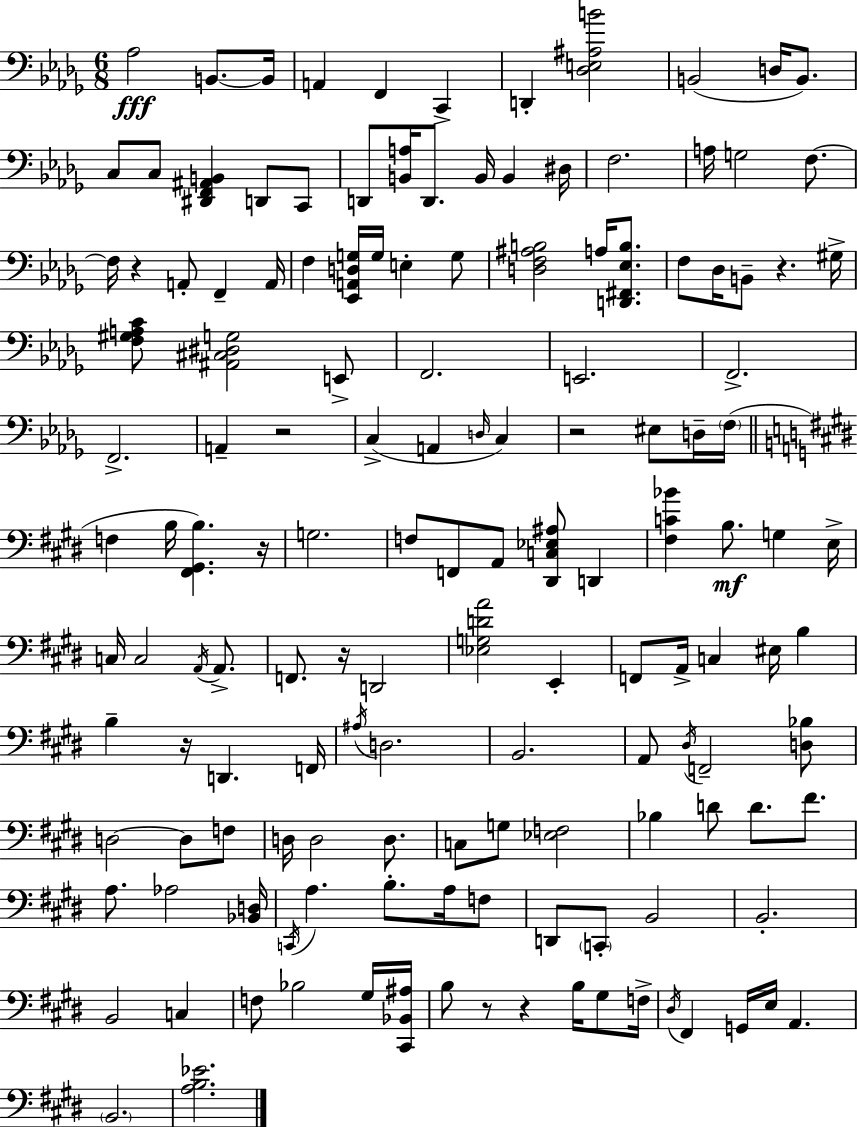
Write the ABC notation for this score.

X:1
T:
M:6/8
L:1/8
K:Bbm clef=bass
!fff!A,4 =B,,3/2- =B,,/2 | =A,,2 F,,2 !accent!C,,2 | .=D,,2 [_D,=E,^A,=B]4 | (=B,,4 =D,/2 =B,,3/2) |
C, C, [^D,,F,,^A,,=B,,]2 =D,, C,, | =D,, [=B,,=A,]/2 =D,,3/2 =B,,/2 =B,,2 ^D,/2 | F,6 | =A,/2 =G,4 F,3/2- |
F,/2 z2 .=A,, !tenuto!F,,2 =A,,/2 | F,2 [E,,=A,,=D,=G,]/2 =G,/2 .=E,2 =G, | [=D,F,^A,=B,]4 =A,/2 [=D,,^F,,E,=B,]3/2 | F, D,/2 !tenuto!=B,, z3 !accent!^G,/2 |
[F,^G,=A,C] [^A,,^C,^D,=G,]4 !accent!=E,, | F,,6 | =E,,6 | !accent!F,,6 |
!accent!F,,6 | !tenuto!=A,,2 z4 | (!accent!C,2 =A,,2 {=D,/2} C,2) | z4 ^E, !tenuto!=D,/2 (F,/2 ||
K:E clef=bass
=F,2 B,/2 [^F,,G,,B,]3) z/2 | =G,6 | =F, =F,, A,, [D,,=C,_E,^A,] =D,,2 | [F,=C_B]2 !mf!=B,3/2 =G,2 !accent!E,/2 |
=C,/2 =C,4 {/A,,/2} !accent!A,,3/2 | =F,,3/2 z/2 =D,,4 | [_E,=G,=DA]4 .=E,,2 | =F,, !accent!A,,/2 =C,2 ^E,/2 B,2 |
!tenuto!B,2 z/2 =D,,3 =F,,/2 | {/^A,/2} =D,6 | B,,6 | A,, {/D,/2} !tenuto!=F,,4 [=D,_B,] |
=D,4- =D, =F, | =D,/2 =D,4 =D,3/2 | =C, =G, [_E,=F,]4 | _B,2 =D =D3/2 F3/2 |
A,3/2 _A,4 [_B,,=D,]/2 | {/=C,,/2} A,3 .B,3/2 A,/2 =F, | =D,, .=C,, B,,4 | .B,,6 |
B,,4 =C,2 | =F, _B,4 G,/2 [C,,_B,,^A,]/2 | B, z z2 B,/2 G, !accent!=F,/2 | {/D,/2} F,,2 =G,,/2 E,/2 A,,3 |
B,,6 | [A,B,_E]6 |]